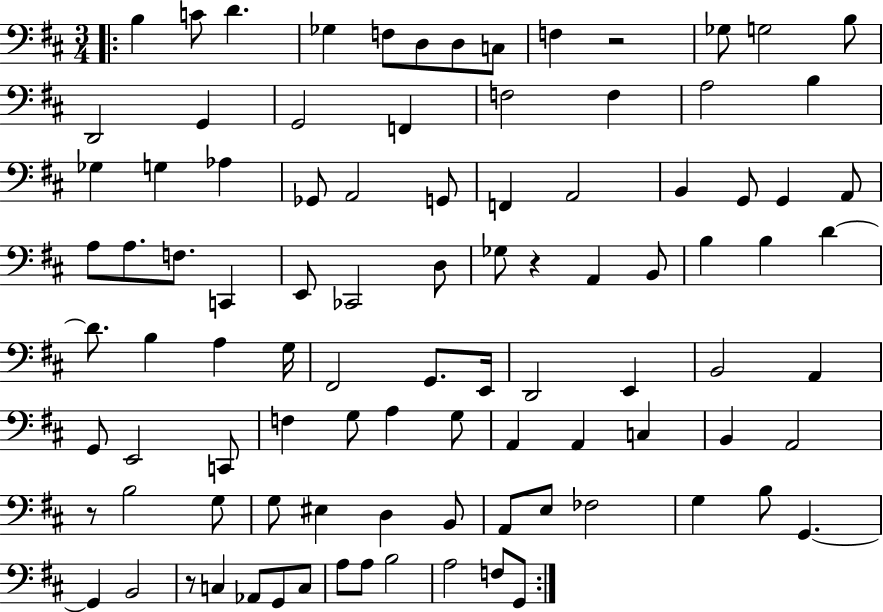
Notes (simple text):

B3/q C4/e D4/q. Gb3/q F3/e D3/e D3/e C3/e F3/q R/h Gb3/e G3/h B3/e D2/h G2/q G2/h F2/q F3/h F3/q A3/h B3/q Gb3/q G3/q Ab3/q Gb2/e A2/h G2/e F2/q A2/h B2/q G2/e G2/q A2/e A3/e A3/e. F3/e. C2/q E2/e Cb2/h D3/e Gb3/e R/q A2/q B2/e B3/q B3/q D4/q D4/e. B3/q A3/q G3/s F#2/h G2/e. E2/s D2/h E2/q B2/h A2/q G2/e E2/h C2/e F3/q G3/e A3/q G3/e A2/q A2/q C3/q B2/q A2/h R/e B3/h G3/e G3/e E#3/q D3/q B2/e A2/e E3/e Fb3/h G3/q B3/e G2/q. G2/q B2/h R/e C3/q Ab2/e G2/e C3/e A3/e A3/e B3/h A3/h F3/e G2/e